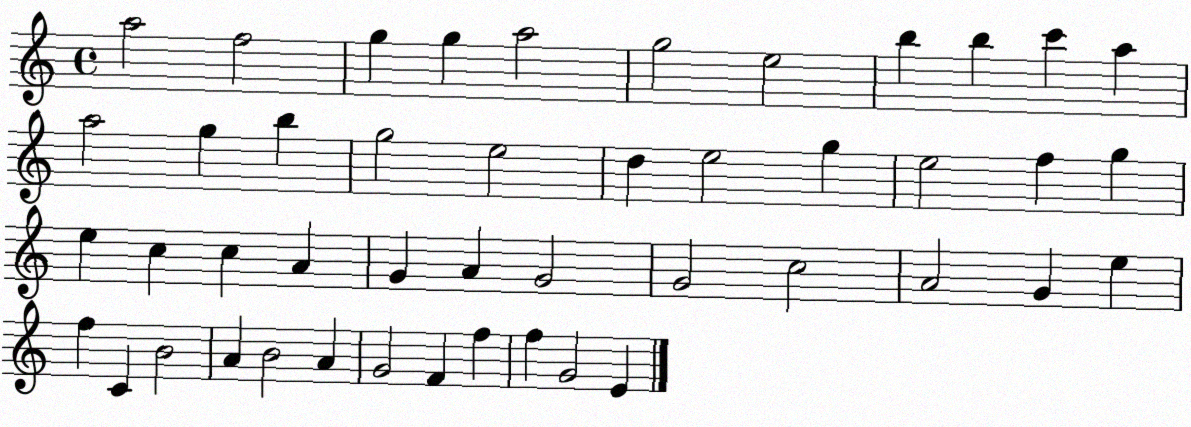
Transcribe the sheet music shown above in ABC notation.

X:1
T:
M:C
L:1/8
K:C
a4 f4 | g2 g2 a4 | g4 e4 | b2 b2 c'2 a2 |
a4 g2 b2 | g4 e4 | d2 e4 g2 | e4 f2 g2 |
e2 c2 c2 A2 | G2 A2 G4 | G4 c4 | A4 G2 e2 |
f2 C2 B4 | A2 B4 A2 | G4 F2 f2 | f2 G4 E2 |]